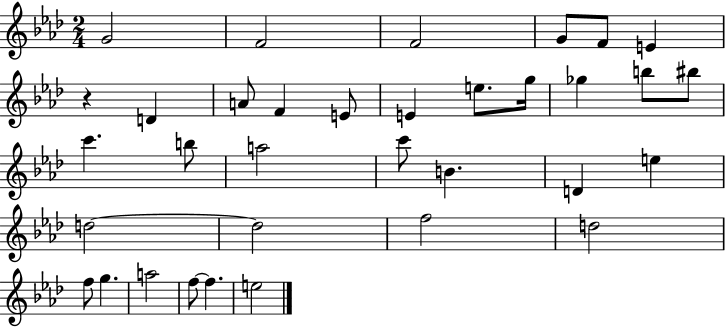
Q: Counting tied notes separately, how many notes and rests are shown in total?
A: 34